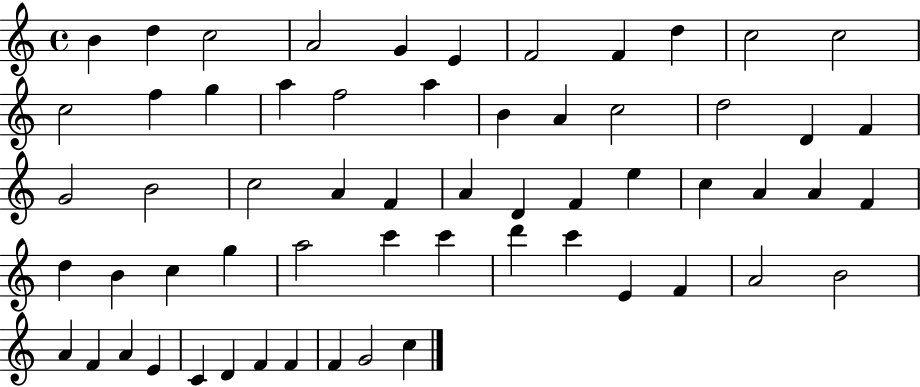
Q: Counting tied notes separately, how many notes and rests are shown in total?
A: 60